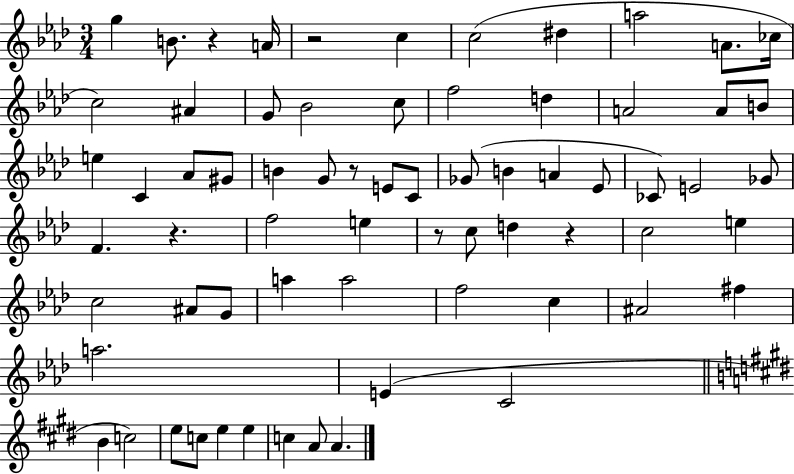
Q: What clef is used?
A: treble